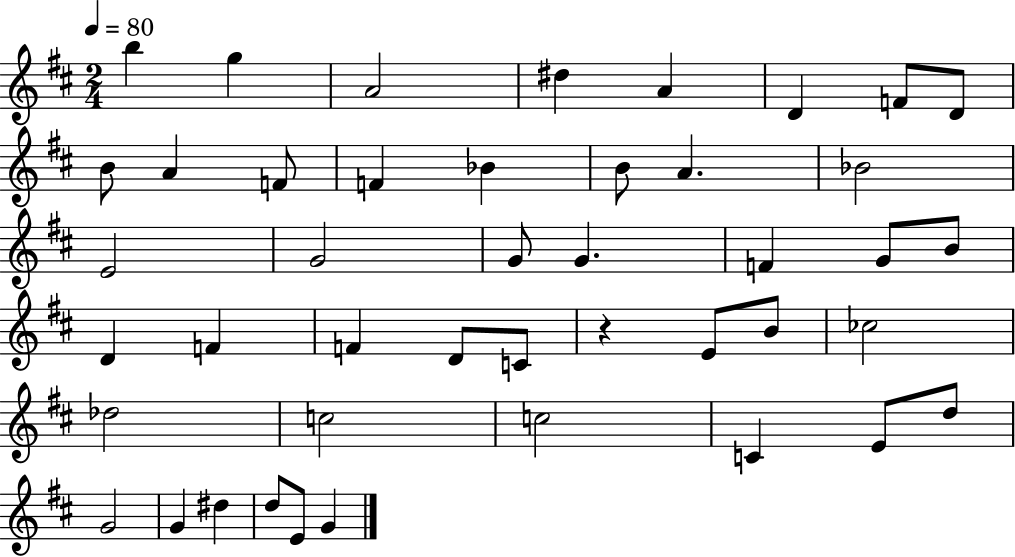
X:1
T:
M:2/4
L:1/8
Q:1/4=80
K:D
b2 g2 | A4 | ^d2 A2 | D2 =F D |
B A2 =F | =F2 _B2 | B A3 | _B4 |
E4 | G4 | G G3 | =F2 G B |
D2 =F2 | =F2 D =C | z2 E B | _c4 |
_d4 | =c4 | =c4 | =C2 E d |
G4 | G2 ^d2 | d E G2 |]